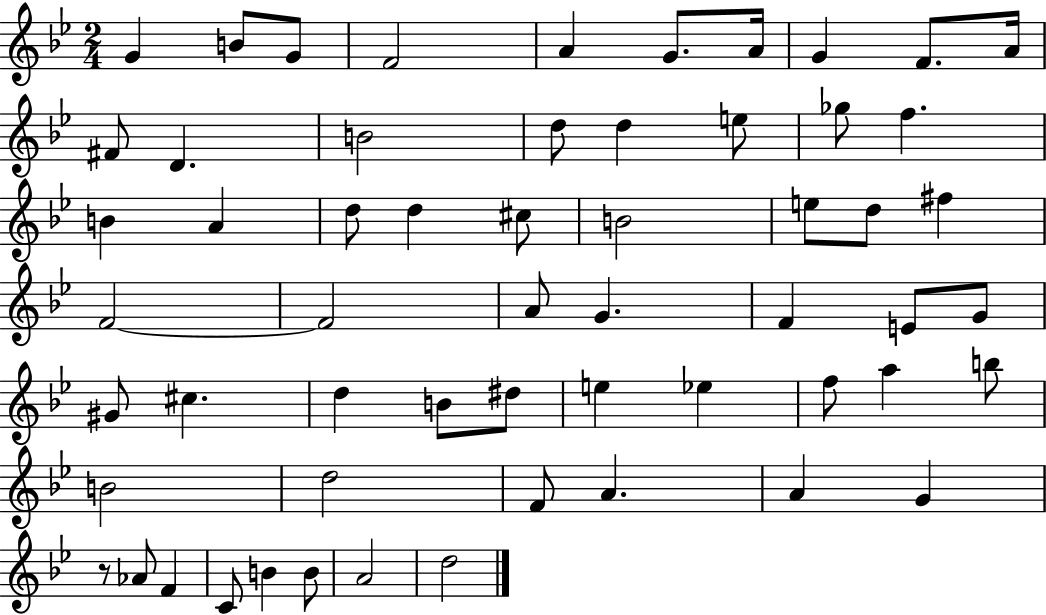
X:1
T:
M:2/4
L:1/8
K:Bb
G2 =B G | F4 | A2 G3/2 A/2 | G2 F3/2 A/2 |
^F D3 | =B4 | d d2 =e | _g f3 |
=B2 A2 | d d2 ^c | =B4 | =e d ^f2 |
F4- | F4 | A G3 | F2 =E G |
^G ^c3 | d2 =B ^d | =e2 _e2 | f a2 =b |
=B4 | d4 | F A3 | A2 G2 |
z _A F2 | C =B2 =B | A4 | d4 |]